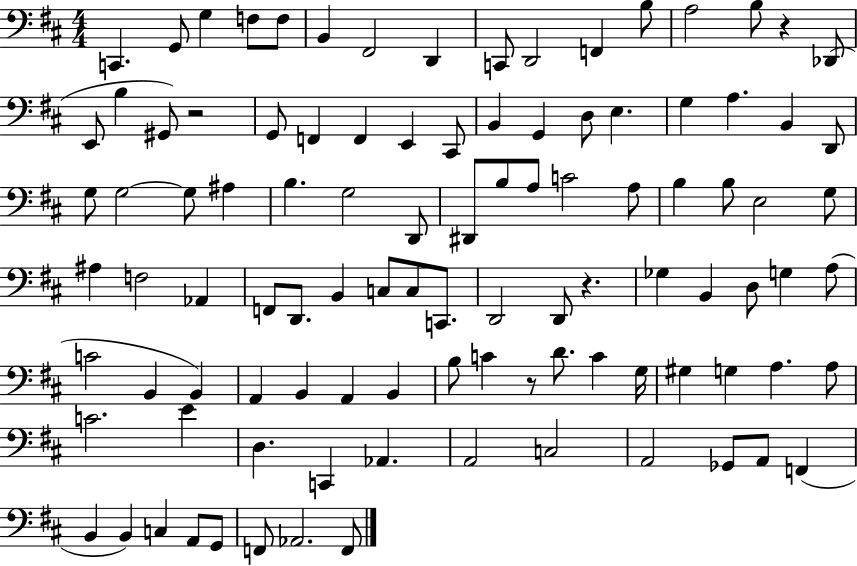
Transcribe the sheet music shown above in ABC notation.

X:1
T:
M:4/4
L:1/8
K:D clef=bass
=C,,3 G,, G,2 =F, =F, | B,,2 F,,4 D,,2 | =C,, D,,4 =F,,2 B, | A,4 B, z2 (_D,, |
E,, B,2 ^G,,) z4 | G,, =F,,2 =F,,2 E,,2 C,, | B,,2 G,,2 D, E,3 | G,2 A,3 B,,2 D,, |
G, G,4- G, ^A,2 | B,3 G,4 D,, | ^D,, B, A, =C4 A, | B,2 B, E,4 G, |
^A,2 =F,4 _A,,2 | =F,, D,,3/2 B,,2 =C, =C, =C,,3/2 | D,,4 D,, z3 | _G,2 B,,2 D, =G,2 (A, |
=C4 B,,2 B,,2) | A,,2 B,,2 A,,2 B,,2 | B, =C2 z D3/2 =C2 G,/2 | ^G,2 =G,2 A,3 A, |
=C6 E2 | D,3 =C,,2 _A,,3 | A,,4 =C,4 | A,,4 _G,, A,, (=F,,2 |
B,,2 B,,2) =C,2 A,, G,, | =F,, _A,,6 =F,, |]